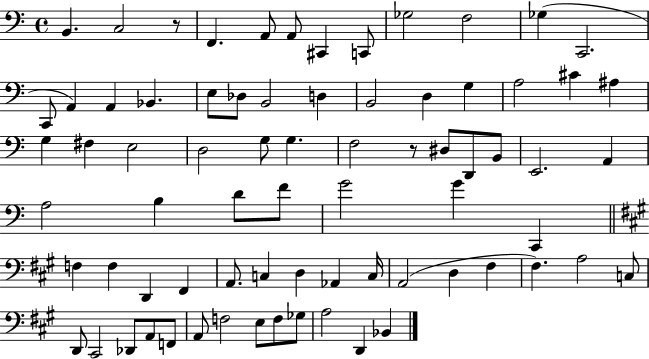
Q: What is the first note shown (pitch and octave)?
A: B2